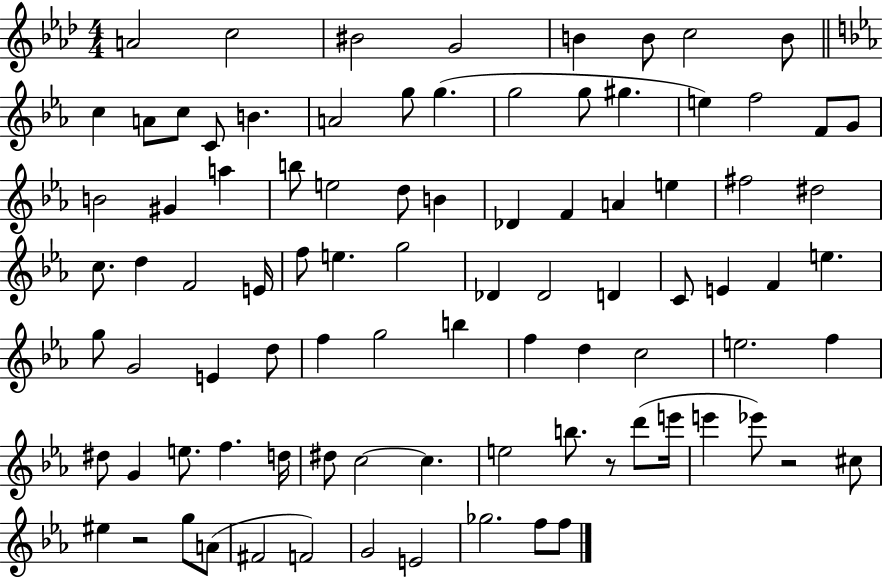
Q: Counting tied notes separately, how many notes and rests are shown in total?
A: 90